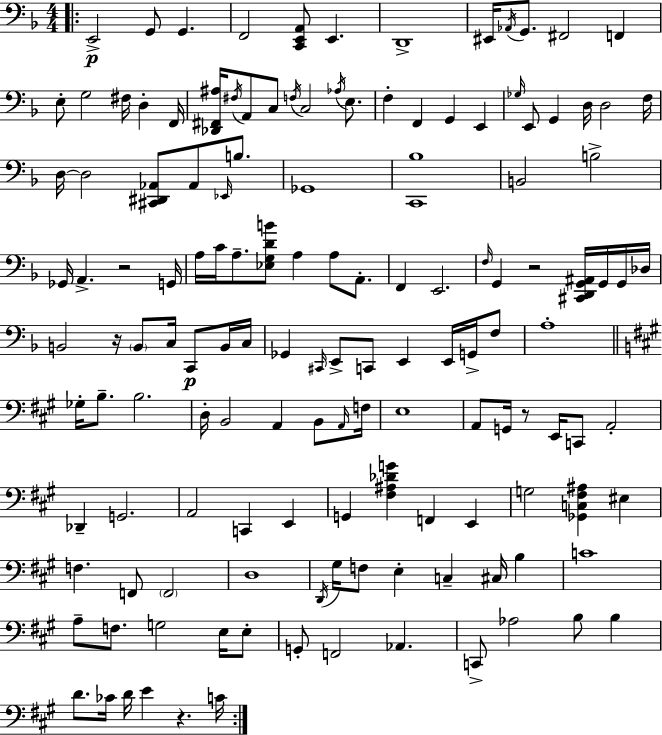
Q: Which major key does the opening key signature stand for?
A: F major